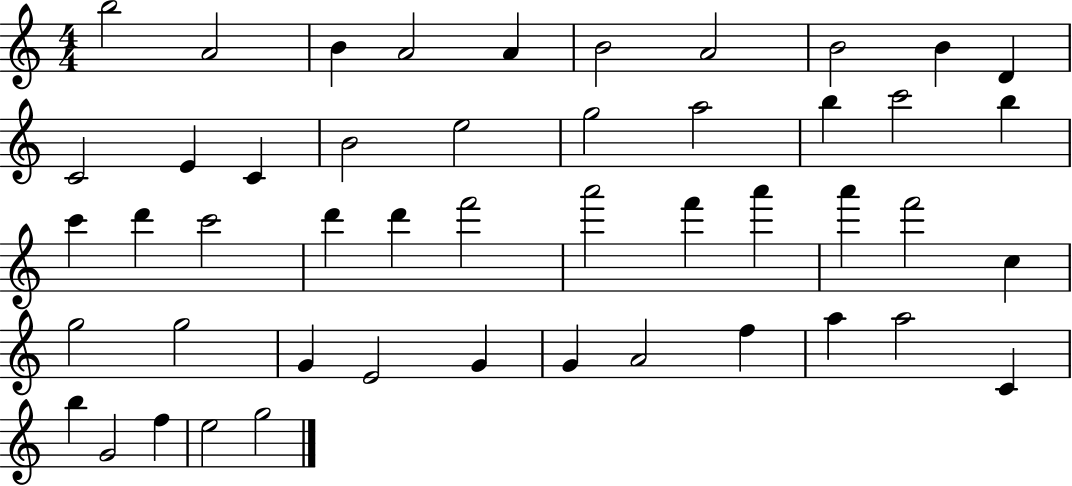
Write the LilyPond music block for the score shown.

{
  \clef treble
  \numericTimeSignature
  \time 4/4
  \key c \major
  b''2 a'2 | b'4 a'2 a'4 | b'2 a'2 | b'2 b'4 d'4 | \break c'2 e'4 c'4 | b'2 e''2 | g''2 a''2 | b''4 c'''2 b''4 | \break c'''4 d'''4 c'''2 | d'''4 d'''4 f'''2 | a'''2 f'''4 a'''4 | a'''4 f'''2 c''4 | \break g''2 g''2 | g'4 e'2 g'4 | g'4 a'2 f''4 | a''4 a''2 c'4 | \break b''4 g'2 f''4 | e''2 g''2 | \bar "|."
}